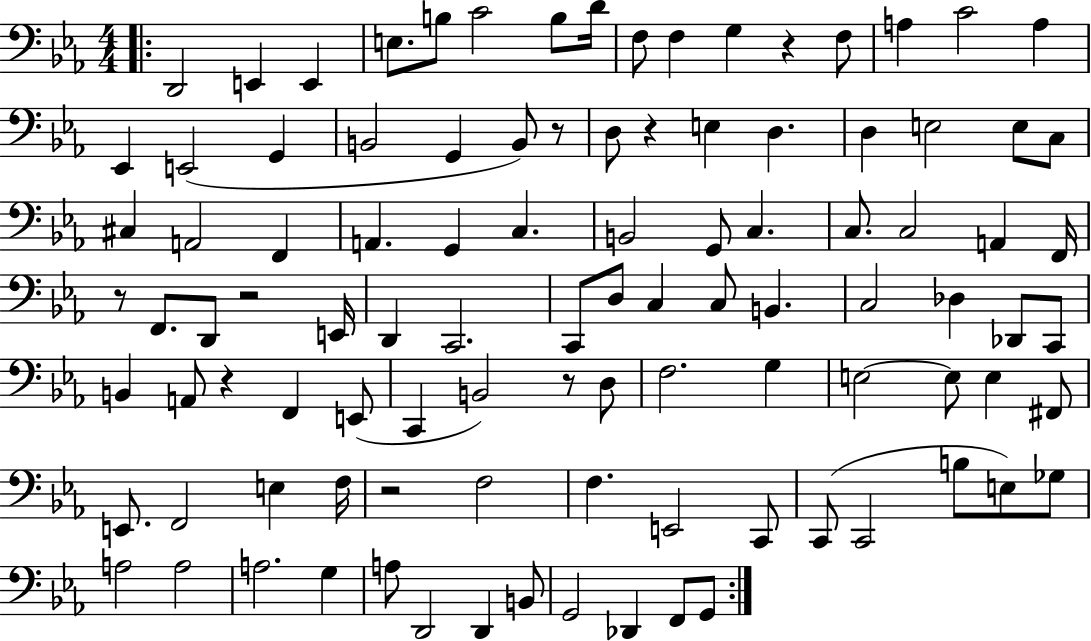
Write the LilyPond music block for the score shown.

{
  \clef bass
  \numericTimeSignature
  \time 4/4
  \key ees \major
  \repeat volta 2 { \bar ".|:" d,2 e,4 e,4 | e8. b8 c'2 b8 d'16 | f8 f4 g4 r4 f8 | a4 c'2 a4 | \break ees,4 e,2( g,4 | b,2 g,4 b,8) r8 | d8 r4 e4 d4. | d4 e2 e8 c8 | \break cis4 a,2 f,4 | a,4. g,4 c4. | b,2 g,8 c4. | c8. c2 a,4 f,16 | \break r8 f,8. d,8 r2 e,16 | d,4 c,2. | c,8 d8 c4 c8 b,4. | c2 des4 des,8 c,8 | \break b,4 a,8 r4 f,4 e,8( | c,4 b,2) r8 d8 | f2. g4 | e2~ e8 e4 fis,8 | \break e,8. f,2 e4 f16 | r2 f2 | f4. e,2 c,8 | c,8( c,2 b8 e8) ges8 | \break a2 a2 | a2. g4 | a8 d,2 d,4 b,8 | g,2 des,4 f,8 g,8 | \break }
}